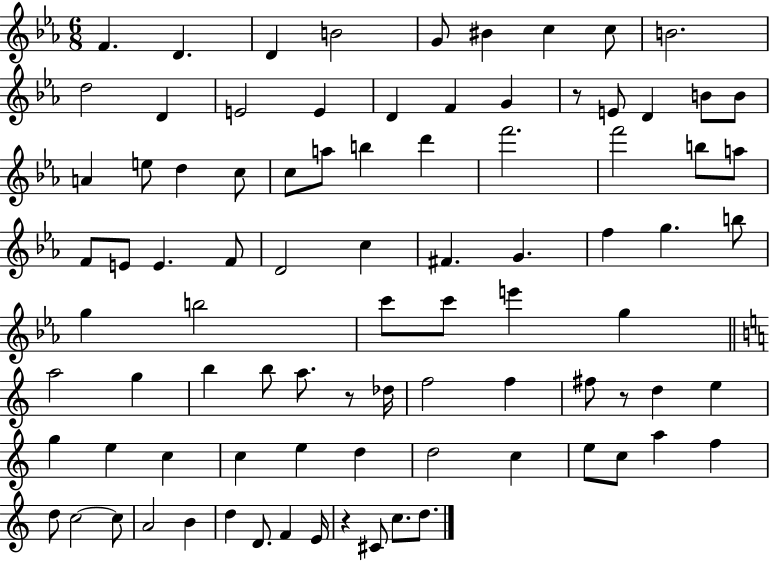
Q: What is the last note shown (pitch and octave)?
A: D5